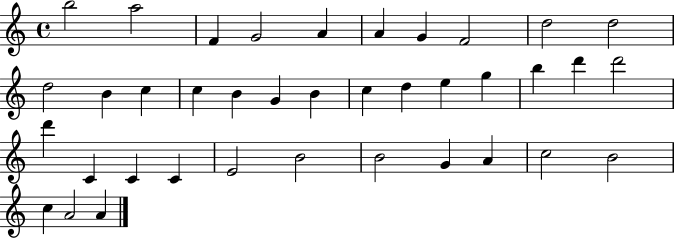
{
  \clef treble
  \time 4/4
  \defaultTimeSignature
  \key c \major
  b''2 a''2 | f'4 g'2 a'4 | a'4 g'4 f'2 | d''2 d''2 | \break d''2 b'4 c''4 | c''4 b'4 g'4 b'4 | c''4 d''4 e''4 g''4 | b''4 d'''4 d'''2 | \break d'''4 c'4 c'4 c'4 | e'2 b'2 | b'2 g'4 a'4 | c''2 b'2 | \break c''4 a'2 a'4 | \bar "|."
}